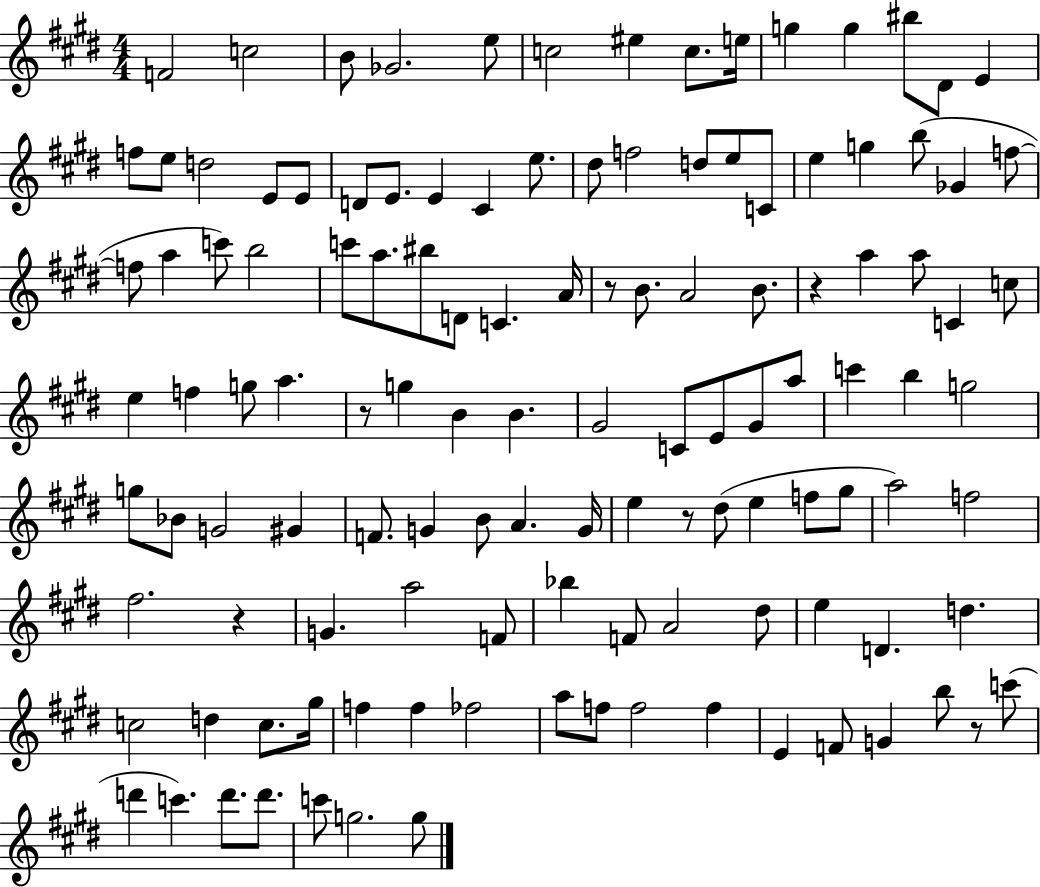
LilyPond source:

{
  \clef treble
  \numericTimeSignature
  \time 4/4
  \key e \major
  f'2 c''2 | b'8 ges'2. e''8 | c''2 eis''4 c''8. e''16 | g''4 g''4 bis''8 dis'8 e'4 | \break f''8 e''8 d''2 e'8 e'8 | d'8 e'8. e'4 cis'4 e''8. | dis''8 f''2 d''8 e''8 c'8 | e''4 g''4 b''8( ges'4 f''8~ | \break f''8 a''4 c'''8) b''2 | c'''8 a''8. bis''8 d'8 c'4. a'16 | r8 b'8. a'2 b'8. | r4 a''4 a''8 c'4 c''8 | \break e''4 f''4 g''8 a''4. | r8 g''4 b'4 b'4. | gis'2 c'8 e'8 gis'8 a''8 | c'''4 b''4 g''2 | \break g''8 bes'8 g'2 gis'4 | f'8. g'4 b'8 a'4. g'16 | e''4 r8 dis''8( e''4 f''8 gis''8 | a''2) f''2 | \break fis''2. r4 | g'4. a''2 f'8 | bes''4 f'8 a'2 dis''8 | e''4 d'4. d''4. | \break c''2 d''4 c''8. gis''16 | f''4 f''4 fes''2 | a''8 f''8 f''2 f''4 | e'4 f'8 g'4 b''8 r8 c'''8( | \break d'''4 c'''4.) d'''8. d'''8. | c'''8 g''2. g''8 | \bar "|."
}